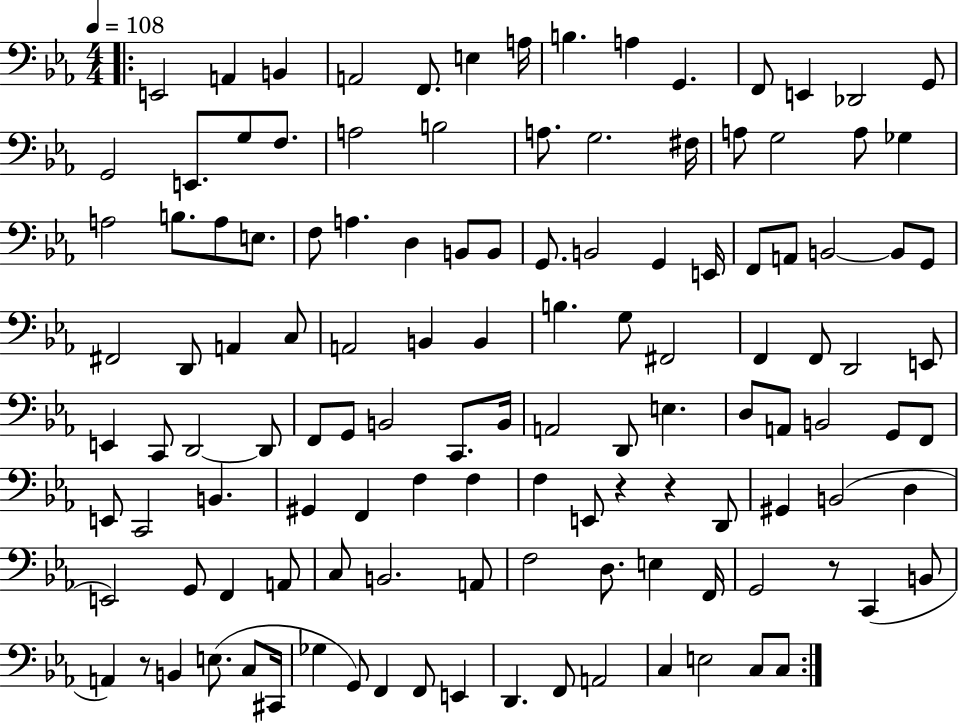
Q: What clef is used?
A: bass